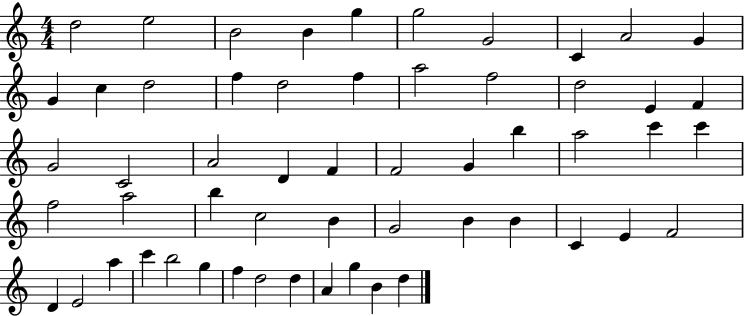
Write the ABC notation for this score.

X:1
T:
M:4/4
L:1/8
K:C
d4 e4 | B4 B2 g2 | g4 G4 | C2 A4 G2 |
G2 c2 d4 | f2 d4 f2 | a4 f4 | d4 E2 F2 |
G4 C4 | A4 D2 F2 | F4 G2 b2 | a4 c'2 c'2 |
f4 a4 | b2 c4 B2 | G4 B2 B2 | C2 E2 F4 |
D2 E4 a2 | c'2 b4 g2 | f2 d4 d2 | A2 g2 B2 d2 |]